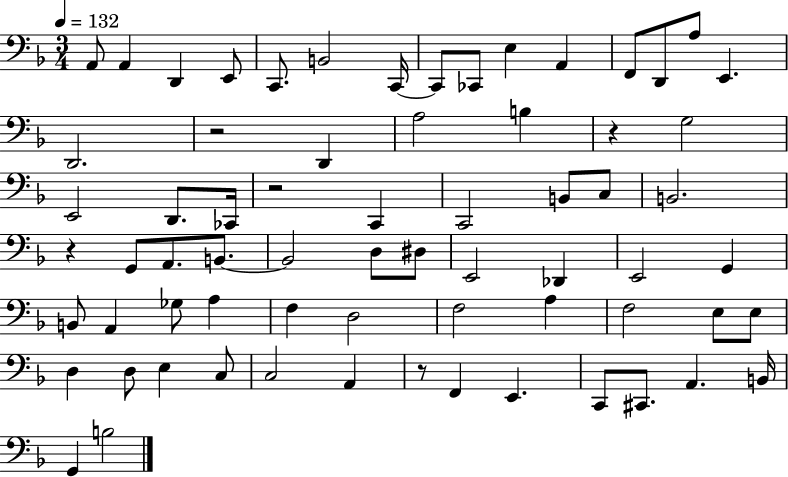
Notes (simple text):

A2/e A2/q D2/q E2/e C2/e. B2/h C2/s C2/e Cb2/e E3/q A2/q F2/e D2/e A3/e E2/q. D2/h. R/h D2/q A3/h B3/q R/q G3/h E2/h D2/e. Cb2/s R/h C2/q C2/h B2/e C3/e B2/h. R/q G2/e A2/e. B2/e. B2/h D3/e D#3/e E2/h Db2/q E2/h G2/q B2/e A2/q Gb3/e A3/q F3/q D3/h F3/h A3/q F3/h E3/e E3/e D3/q D3/e E3/q C3/e C3/h A2/q R/e F2/q E2/q. C2/e C#2/e. A2/q. B2/s G2/q B3/h